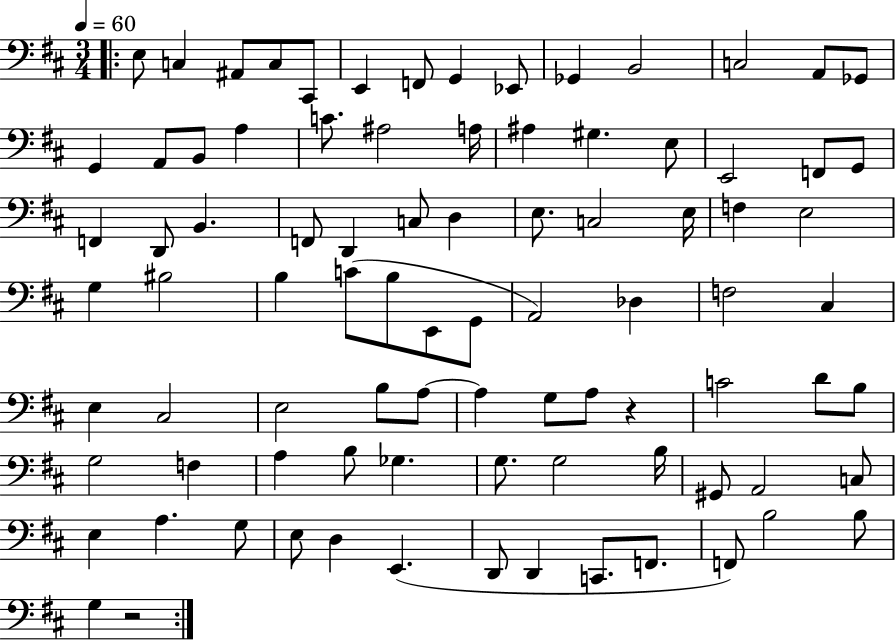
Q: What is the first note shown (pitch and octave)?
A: E3